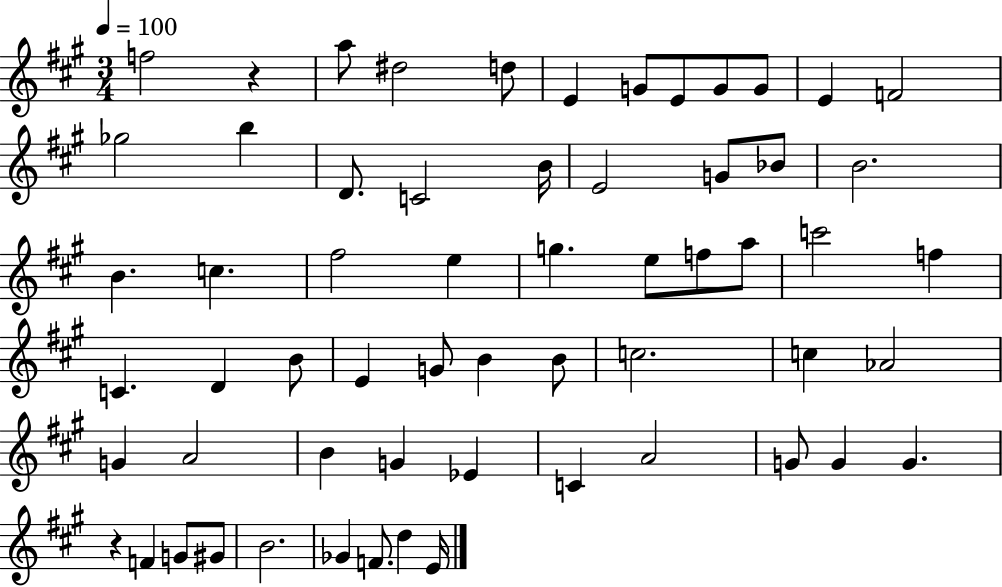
{
  \clef treble
  \numericTimeSignature
  \time 3/4
  \key a \major
  \tempo 4 = 100
  f''2 r4 | a''8 dis''2 d''8 | e'4 g'8 e'8 g'8 g'8 | e'4 f'2 | \break ges''2 b''4 | d'8. c'2 b'16 | e'2 g'8 bes'8 | b'2. | \break b'4. c''4. | fis''2 e''4 | g''4. e''8 f''8 a''8 | c'''2 f''4 | \break c'4. d'4 b'8 | e'4 g'8 b'4 b'8 | c''2. | c''4 aes'2 | \break g'4 a'2 | b'4 g'4 ees'4 | c'4 a'2 | g'8 g'4 g'4. | \break r4 f'4 g'8 gis'8 | b'2. | ges'4 f'8. d''4 e'16 | \bar "|."
}